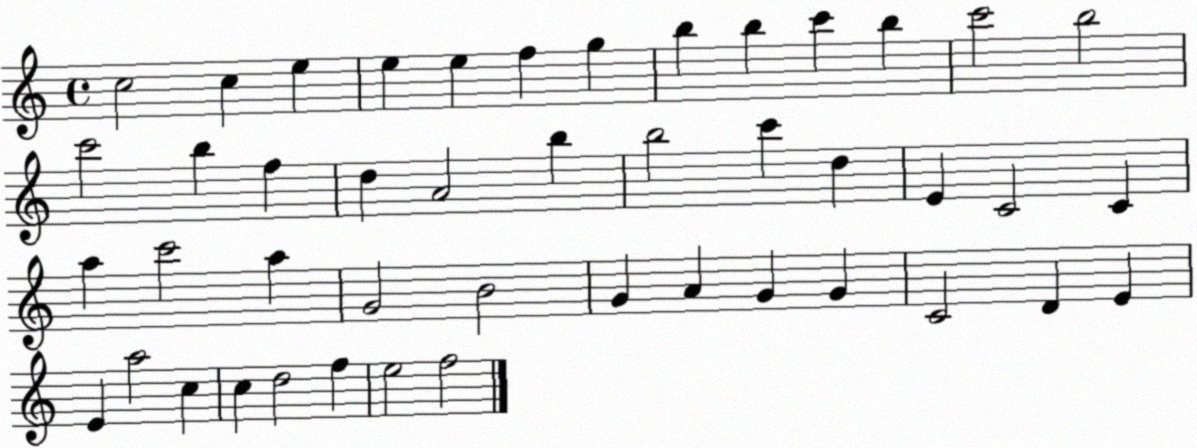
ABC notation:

X:1
T:
M:C
L:1/8
K:C
c4 c2 e2 | e2 e2 f2 g2 | b2 b2 c'2 b2 | c'4 b4 |
c'4 b2 f2 | d2 A4 b2 | b4 c'2 d2 | E2 C4 C2 |
a2 c'4 a2 | G4 B4 | G2 A2 G2 G2 | C4 D2 E2 |
E2 a4 c2 | c2 d4 f2 | e4 f4 |]